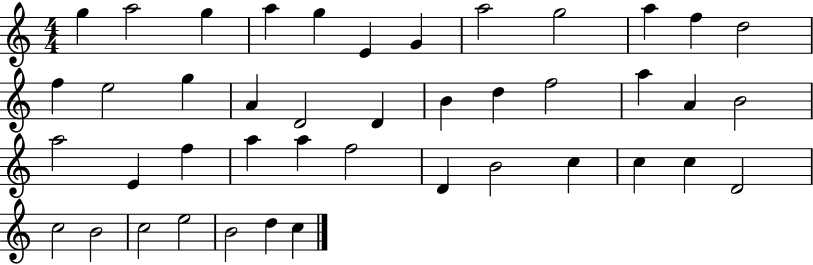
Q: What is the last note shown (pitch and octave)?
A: C5